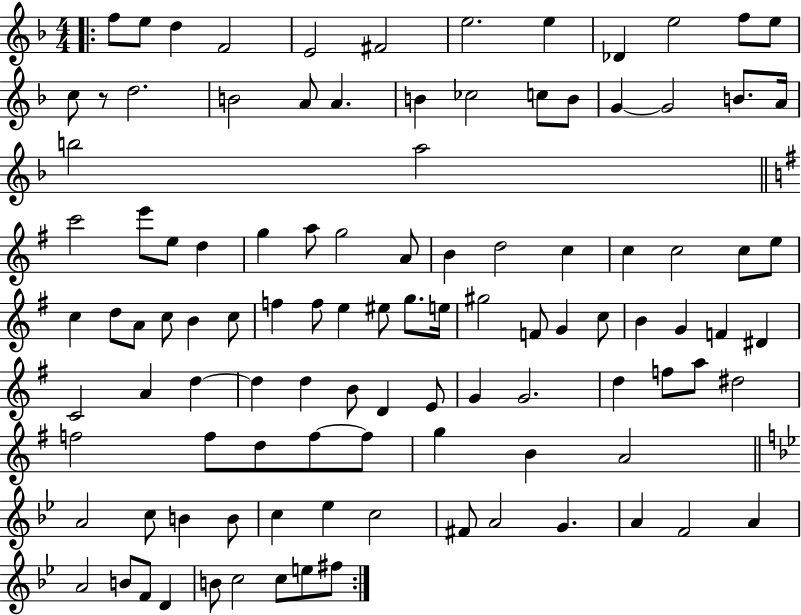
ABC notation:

X:1
T:
M:4/4
L:1/8
K:F
|: f e d2 F4 | E4 ^F4 | e6 e2 | _D2 e4 f e |
c z d6 | =B4 A A3 | =B2 _c4 =c =B | G2- G4 =B3/2 A/2 |
=b4 a4 ||
K:Em
c'4 e' e d2 | g2 a g4 A | B2 d4 c2 | c2 c4 c e |
c2 d A c B2 c | =f2 =f e2 ^e g3/2 =e/2 | ^g4 =F =G2 c | B2 G2 =F2 ^D2 |
C4 A2 d2- | d2 d2 B D2 E | G2 G6 | d2 =f a ^d4 |
=f4 =f d =f- =f | g2 B2 A4 ||
K:Gm
A4 c =B2 =B | c2 e2 c4 | ^F A4 G3 | A2 F4 A2 |
A4 =B F D2 | =B c4 c =e ^f :|